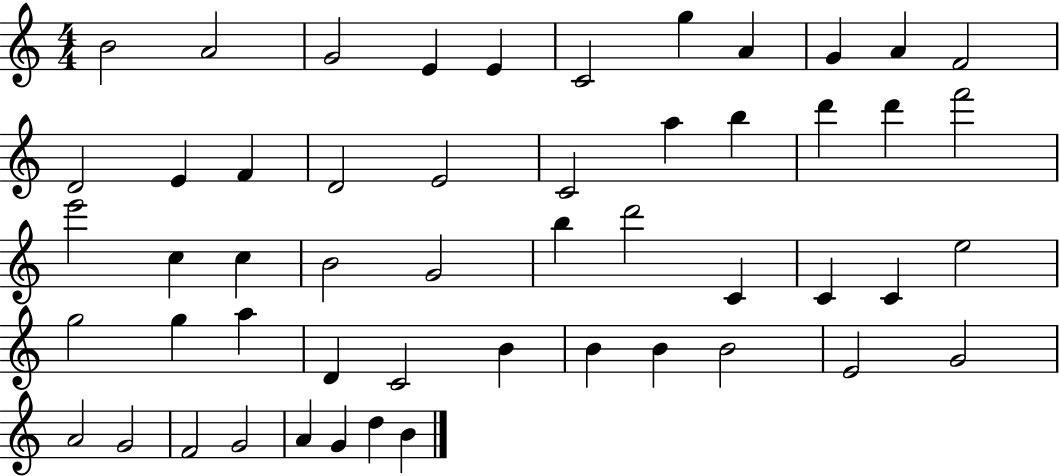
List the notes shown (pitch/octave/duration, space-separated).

B4/h A4/h G4/h E4/q E4/q C4/h G5/q A4/q G4/q A4/q F4/h D4/h E4/q F4/q D4/h E4/h C4/h A5/q B5/q D6/q D6/q F6/h E6/h C5/q C5/q B4/h G4/h B5/q D6/h C4/q C4/q C4/q E5/h G5/h G5/q A5/q D4/q C4/h B4/q B4/q B4/q B4/h E4/h G4/h A4/h G4/h F4/h G4/h A4/q G4/q D5/q B4/q